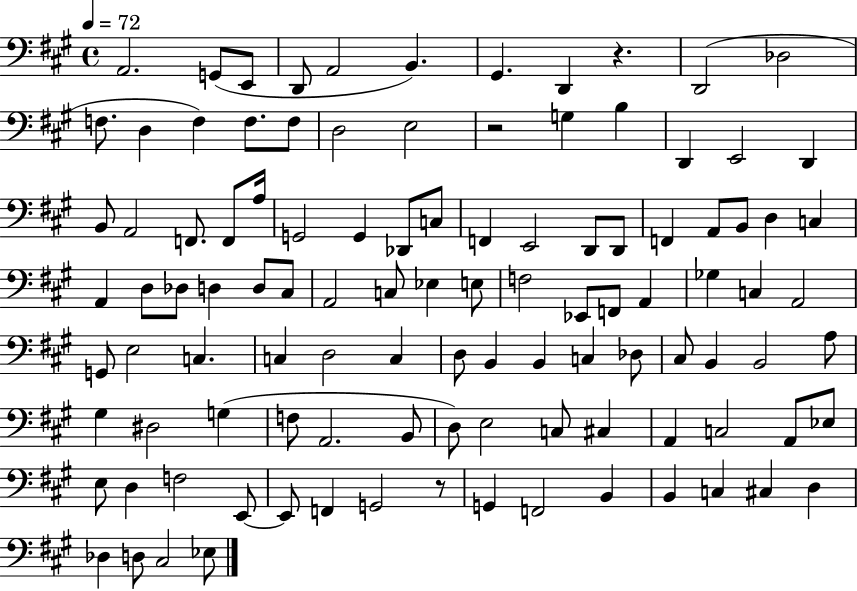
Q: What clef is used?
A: bass